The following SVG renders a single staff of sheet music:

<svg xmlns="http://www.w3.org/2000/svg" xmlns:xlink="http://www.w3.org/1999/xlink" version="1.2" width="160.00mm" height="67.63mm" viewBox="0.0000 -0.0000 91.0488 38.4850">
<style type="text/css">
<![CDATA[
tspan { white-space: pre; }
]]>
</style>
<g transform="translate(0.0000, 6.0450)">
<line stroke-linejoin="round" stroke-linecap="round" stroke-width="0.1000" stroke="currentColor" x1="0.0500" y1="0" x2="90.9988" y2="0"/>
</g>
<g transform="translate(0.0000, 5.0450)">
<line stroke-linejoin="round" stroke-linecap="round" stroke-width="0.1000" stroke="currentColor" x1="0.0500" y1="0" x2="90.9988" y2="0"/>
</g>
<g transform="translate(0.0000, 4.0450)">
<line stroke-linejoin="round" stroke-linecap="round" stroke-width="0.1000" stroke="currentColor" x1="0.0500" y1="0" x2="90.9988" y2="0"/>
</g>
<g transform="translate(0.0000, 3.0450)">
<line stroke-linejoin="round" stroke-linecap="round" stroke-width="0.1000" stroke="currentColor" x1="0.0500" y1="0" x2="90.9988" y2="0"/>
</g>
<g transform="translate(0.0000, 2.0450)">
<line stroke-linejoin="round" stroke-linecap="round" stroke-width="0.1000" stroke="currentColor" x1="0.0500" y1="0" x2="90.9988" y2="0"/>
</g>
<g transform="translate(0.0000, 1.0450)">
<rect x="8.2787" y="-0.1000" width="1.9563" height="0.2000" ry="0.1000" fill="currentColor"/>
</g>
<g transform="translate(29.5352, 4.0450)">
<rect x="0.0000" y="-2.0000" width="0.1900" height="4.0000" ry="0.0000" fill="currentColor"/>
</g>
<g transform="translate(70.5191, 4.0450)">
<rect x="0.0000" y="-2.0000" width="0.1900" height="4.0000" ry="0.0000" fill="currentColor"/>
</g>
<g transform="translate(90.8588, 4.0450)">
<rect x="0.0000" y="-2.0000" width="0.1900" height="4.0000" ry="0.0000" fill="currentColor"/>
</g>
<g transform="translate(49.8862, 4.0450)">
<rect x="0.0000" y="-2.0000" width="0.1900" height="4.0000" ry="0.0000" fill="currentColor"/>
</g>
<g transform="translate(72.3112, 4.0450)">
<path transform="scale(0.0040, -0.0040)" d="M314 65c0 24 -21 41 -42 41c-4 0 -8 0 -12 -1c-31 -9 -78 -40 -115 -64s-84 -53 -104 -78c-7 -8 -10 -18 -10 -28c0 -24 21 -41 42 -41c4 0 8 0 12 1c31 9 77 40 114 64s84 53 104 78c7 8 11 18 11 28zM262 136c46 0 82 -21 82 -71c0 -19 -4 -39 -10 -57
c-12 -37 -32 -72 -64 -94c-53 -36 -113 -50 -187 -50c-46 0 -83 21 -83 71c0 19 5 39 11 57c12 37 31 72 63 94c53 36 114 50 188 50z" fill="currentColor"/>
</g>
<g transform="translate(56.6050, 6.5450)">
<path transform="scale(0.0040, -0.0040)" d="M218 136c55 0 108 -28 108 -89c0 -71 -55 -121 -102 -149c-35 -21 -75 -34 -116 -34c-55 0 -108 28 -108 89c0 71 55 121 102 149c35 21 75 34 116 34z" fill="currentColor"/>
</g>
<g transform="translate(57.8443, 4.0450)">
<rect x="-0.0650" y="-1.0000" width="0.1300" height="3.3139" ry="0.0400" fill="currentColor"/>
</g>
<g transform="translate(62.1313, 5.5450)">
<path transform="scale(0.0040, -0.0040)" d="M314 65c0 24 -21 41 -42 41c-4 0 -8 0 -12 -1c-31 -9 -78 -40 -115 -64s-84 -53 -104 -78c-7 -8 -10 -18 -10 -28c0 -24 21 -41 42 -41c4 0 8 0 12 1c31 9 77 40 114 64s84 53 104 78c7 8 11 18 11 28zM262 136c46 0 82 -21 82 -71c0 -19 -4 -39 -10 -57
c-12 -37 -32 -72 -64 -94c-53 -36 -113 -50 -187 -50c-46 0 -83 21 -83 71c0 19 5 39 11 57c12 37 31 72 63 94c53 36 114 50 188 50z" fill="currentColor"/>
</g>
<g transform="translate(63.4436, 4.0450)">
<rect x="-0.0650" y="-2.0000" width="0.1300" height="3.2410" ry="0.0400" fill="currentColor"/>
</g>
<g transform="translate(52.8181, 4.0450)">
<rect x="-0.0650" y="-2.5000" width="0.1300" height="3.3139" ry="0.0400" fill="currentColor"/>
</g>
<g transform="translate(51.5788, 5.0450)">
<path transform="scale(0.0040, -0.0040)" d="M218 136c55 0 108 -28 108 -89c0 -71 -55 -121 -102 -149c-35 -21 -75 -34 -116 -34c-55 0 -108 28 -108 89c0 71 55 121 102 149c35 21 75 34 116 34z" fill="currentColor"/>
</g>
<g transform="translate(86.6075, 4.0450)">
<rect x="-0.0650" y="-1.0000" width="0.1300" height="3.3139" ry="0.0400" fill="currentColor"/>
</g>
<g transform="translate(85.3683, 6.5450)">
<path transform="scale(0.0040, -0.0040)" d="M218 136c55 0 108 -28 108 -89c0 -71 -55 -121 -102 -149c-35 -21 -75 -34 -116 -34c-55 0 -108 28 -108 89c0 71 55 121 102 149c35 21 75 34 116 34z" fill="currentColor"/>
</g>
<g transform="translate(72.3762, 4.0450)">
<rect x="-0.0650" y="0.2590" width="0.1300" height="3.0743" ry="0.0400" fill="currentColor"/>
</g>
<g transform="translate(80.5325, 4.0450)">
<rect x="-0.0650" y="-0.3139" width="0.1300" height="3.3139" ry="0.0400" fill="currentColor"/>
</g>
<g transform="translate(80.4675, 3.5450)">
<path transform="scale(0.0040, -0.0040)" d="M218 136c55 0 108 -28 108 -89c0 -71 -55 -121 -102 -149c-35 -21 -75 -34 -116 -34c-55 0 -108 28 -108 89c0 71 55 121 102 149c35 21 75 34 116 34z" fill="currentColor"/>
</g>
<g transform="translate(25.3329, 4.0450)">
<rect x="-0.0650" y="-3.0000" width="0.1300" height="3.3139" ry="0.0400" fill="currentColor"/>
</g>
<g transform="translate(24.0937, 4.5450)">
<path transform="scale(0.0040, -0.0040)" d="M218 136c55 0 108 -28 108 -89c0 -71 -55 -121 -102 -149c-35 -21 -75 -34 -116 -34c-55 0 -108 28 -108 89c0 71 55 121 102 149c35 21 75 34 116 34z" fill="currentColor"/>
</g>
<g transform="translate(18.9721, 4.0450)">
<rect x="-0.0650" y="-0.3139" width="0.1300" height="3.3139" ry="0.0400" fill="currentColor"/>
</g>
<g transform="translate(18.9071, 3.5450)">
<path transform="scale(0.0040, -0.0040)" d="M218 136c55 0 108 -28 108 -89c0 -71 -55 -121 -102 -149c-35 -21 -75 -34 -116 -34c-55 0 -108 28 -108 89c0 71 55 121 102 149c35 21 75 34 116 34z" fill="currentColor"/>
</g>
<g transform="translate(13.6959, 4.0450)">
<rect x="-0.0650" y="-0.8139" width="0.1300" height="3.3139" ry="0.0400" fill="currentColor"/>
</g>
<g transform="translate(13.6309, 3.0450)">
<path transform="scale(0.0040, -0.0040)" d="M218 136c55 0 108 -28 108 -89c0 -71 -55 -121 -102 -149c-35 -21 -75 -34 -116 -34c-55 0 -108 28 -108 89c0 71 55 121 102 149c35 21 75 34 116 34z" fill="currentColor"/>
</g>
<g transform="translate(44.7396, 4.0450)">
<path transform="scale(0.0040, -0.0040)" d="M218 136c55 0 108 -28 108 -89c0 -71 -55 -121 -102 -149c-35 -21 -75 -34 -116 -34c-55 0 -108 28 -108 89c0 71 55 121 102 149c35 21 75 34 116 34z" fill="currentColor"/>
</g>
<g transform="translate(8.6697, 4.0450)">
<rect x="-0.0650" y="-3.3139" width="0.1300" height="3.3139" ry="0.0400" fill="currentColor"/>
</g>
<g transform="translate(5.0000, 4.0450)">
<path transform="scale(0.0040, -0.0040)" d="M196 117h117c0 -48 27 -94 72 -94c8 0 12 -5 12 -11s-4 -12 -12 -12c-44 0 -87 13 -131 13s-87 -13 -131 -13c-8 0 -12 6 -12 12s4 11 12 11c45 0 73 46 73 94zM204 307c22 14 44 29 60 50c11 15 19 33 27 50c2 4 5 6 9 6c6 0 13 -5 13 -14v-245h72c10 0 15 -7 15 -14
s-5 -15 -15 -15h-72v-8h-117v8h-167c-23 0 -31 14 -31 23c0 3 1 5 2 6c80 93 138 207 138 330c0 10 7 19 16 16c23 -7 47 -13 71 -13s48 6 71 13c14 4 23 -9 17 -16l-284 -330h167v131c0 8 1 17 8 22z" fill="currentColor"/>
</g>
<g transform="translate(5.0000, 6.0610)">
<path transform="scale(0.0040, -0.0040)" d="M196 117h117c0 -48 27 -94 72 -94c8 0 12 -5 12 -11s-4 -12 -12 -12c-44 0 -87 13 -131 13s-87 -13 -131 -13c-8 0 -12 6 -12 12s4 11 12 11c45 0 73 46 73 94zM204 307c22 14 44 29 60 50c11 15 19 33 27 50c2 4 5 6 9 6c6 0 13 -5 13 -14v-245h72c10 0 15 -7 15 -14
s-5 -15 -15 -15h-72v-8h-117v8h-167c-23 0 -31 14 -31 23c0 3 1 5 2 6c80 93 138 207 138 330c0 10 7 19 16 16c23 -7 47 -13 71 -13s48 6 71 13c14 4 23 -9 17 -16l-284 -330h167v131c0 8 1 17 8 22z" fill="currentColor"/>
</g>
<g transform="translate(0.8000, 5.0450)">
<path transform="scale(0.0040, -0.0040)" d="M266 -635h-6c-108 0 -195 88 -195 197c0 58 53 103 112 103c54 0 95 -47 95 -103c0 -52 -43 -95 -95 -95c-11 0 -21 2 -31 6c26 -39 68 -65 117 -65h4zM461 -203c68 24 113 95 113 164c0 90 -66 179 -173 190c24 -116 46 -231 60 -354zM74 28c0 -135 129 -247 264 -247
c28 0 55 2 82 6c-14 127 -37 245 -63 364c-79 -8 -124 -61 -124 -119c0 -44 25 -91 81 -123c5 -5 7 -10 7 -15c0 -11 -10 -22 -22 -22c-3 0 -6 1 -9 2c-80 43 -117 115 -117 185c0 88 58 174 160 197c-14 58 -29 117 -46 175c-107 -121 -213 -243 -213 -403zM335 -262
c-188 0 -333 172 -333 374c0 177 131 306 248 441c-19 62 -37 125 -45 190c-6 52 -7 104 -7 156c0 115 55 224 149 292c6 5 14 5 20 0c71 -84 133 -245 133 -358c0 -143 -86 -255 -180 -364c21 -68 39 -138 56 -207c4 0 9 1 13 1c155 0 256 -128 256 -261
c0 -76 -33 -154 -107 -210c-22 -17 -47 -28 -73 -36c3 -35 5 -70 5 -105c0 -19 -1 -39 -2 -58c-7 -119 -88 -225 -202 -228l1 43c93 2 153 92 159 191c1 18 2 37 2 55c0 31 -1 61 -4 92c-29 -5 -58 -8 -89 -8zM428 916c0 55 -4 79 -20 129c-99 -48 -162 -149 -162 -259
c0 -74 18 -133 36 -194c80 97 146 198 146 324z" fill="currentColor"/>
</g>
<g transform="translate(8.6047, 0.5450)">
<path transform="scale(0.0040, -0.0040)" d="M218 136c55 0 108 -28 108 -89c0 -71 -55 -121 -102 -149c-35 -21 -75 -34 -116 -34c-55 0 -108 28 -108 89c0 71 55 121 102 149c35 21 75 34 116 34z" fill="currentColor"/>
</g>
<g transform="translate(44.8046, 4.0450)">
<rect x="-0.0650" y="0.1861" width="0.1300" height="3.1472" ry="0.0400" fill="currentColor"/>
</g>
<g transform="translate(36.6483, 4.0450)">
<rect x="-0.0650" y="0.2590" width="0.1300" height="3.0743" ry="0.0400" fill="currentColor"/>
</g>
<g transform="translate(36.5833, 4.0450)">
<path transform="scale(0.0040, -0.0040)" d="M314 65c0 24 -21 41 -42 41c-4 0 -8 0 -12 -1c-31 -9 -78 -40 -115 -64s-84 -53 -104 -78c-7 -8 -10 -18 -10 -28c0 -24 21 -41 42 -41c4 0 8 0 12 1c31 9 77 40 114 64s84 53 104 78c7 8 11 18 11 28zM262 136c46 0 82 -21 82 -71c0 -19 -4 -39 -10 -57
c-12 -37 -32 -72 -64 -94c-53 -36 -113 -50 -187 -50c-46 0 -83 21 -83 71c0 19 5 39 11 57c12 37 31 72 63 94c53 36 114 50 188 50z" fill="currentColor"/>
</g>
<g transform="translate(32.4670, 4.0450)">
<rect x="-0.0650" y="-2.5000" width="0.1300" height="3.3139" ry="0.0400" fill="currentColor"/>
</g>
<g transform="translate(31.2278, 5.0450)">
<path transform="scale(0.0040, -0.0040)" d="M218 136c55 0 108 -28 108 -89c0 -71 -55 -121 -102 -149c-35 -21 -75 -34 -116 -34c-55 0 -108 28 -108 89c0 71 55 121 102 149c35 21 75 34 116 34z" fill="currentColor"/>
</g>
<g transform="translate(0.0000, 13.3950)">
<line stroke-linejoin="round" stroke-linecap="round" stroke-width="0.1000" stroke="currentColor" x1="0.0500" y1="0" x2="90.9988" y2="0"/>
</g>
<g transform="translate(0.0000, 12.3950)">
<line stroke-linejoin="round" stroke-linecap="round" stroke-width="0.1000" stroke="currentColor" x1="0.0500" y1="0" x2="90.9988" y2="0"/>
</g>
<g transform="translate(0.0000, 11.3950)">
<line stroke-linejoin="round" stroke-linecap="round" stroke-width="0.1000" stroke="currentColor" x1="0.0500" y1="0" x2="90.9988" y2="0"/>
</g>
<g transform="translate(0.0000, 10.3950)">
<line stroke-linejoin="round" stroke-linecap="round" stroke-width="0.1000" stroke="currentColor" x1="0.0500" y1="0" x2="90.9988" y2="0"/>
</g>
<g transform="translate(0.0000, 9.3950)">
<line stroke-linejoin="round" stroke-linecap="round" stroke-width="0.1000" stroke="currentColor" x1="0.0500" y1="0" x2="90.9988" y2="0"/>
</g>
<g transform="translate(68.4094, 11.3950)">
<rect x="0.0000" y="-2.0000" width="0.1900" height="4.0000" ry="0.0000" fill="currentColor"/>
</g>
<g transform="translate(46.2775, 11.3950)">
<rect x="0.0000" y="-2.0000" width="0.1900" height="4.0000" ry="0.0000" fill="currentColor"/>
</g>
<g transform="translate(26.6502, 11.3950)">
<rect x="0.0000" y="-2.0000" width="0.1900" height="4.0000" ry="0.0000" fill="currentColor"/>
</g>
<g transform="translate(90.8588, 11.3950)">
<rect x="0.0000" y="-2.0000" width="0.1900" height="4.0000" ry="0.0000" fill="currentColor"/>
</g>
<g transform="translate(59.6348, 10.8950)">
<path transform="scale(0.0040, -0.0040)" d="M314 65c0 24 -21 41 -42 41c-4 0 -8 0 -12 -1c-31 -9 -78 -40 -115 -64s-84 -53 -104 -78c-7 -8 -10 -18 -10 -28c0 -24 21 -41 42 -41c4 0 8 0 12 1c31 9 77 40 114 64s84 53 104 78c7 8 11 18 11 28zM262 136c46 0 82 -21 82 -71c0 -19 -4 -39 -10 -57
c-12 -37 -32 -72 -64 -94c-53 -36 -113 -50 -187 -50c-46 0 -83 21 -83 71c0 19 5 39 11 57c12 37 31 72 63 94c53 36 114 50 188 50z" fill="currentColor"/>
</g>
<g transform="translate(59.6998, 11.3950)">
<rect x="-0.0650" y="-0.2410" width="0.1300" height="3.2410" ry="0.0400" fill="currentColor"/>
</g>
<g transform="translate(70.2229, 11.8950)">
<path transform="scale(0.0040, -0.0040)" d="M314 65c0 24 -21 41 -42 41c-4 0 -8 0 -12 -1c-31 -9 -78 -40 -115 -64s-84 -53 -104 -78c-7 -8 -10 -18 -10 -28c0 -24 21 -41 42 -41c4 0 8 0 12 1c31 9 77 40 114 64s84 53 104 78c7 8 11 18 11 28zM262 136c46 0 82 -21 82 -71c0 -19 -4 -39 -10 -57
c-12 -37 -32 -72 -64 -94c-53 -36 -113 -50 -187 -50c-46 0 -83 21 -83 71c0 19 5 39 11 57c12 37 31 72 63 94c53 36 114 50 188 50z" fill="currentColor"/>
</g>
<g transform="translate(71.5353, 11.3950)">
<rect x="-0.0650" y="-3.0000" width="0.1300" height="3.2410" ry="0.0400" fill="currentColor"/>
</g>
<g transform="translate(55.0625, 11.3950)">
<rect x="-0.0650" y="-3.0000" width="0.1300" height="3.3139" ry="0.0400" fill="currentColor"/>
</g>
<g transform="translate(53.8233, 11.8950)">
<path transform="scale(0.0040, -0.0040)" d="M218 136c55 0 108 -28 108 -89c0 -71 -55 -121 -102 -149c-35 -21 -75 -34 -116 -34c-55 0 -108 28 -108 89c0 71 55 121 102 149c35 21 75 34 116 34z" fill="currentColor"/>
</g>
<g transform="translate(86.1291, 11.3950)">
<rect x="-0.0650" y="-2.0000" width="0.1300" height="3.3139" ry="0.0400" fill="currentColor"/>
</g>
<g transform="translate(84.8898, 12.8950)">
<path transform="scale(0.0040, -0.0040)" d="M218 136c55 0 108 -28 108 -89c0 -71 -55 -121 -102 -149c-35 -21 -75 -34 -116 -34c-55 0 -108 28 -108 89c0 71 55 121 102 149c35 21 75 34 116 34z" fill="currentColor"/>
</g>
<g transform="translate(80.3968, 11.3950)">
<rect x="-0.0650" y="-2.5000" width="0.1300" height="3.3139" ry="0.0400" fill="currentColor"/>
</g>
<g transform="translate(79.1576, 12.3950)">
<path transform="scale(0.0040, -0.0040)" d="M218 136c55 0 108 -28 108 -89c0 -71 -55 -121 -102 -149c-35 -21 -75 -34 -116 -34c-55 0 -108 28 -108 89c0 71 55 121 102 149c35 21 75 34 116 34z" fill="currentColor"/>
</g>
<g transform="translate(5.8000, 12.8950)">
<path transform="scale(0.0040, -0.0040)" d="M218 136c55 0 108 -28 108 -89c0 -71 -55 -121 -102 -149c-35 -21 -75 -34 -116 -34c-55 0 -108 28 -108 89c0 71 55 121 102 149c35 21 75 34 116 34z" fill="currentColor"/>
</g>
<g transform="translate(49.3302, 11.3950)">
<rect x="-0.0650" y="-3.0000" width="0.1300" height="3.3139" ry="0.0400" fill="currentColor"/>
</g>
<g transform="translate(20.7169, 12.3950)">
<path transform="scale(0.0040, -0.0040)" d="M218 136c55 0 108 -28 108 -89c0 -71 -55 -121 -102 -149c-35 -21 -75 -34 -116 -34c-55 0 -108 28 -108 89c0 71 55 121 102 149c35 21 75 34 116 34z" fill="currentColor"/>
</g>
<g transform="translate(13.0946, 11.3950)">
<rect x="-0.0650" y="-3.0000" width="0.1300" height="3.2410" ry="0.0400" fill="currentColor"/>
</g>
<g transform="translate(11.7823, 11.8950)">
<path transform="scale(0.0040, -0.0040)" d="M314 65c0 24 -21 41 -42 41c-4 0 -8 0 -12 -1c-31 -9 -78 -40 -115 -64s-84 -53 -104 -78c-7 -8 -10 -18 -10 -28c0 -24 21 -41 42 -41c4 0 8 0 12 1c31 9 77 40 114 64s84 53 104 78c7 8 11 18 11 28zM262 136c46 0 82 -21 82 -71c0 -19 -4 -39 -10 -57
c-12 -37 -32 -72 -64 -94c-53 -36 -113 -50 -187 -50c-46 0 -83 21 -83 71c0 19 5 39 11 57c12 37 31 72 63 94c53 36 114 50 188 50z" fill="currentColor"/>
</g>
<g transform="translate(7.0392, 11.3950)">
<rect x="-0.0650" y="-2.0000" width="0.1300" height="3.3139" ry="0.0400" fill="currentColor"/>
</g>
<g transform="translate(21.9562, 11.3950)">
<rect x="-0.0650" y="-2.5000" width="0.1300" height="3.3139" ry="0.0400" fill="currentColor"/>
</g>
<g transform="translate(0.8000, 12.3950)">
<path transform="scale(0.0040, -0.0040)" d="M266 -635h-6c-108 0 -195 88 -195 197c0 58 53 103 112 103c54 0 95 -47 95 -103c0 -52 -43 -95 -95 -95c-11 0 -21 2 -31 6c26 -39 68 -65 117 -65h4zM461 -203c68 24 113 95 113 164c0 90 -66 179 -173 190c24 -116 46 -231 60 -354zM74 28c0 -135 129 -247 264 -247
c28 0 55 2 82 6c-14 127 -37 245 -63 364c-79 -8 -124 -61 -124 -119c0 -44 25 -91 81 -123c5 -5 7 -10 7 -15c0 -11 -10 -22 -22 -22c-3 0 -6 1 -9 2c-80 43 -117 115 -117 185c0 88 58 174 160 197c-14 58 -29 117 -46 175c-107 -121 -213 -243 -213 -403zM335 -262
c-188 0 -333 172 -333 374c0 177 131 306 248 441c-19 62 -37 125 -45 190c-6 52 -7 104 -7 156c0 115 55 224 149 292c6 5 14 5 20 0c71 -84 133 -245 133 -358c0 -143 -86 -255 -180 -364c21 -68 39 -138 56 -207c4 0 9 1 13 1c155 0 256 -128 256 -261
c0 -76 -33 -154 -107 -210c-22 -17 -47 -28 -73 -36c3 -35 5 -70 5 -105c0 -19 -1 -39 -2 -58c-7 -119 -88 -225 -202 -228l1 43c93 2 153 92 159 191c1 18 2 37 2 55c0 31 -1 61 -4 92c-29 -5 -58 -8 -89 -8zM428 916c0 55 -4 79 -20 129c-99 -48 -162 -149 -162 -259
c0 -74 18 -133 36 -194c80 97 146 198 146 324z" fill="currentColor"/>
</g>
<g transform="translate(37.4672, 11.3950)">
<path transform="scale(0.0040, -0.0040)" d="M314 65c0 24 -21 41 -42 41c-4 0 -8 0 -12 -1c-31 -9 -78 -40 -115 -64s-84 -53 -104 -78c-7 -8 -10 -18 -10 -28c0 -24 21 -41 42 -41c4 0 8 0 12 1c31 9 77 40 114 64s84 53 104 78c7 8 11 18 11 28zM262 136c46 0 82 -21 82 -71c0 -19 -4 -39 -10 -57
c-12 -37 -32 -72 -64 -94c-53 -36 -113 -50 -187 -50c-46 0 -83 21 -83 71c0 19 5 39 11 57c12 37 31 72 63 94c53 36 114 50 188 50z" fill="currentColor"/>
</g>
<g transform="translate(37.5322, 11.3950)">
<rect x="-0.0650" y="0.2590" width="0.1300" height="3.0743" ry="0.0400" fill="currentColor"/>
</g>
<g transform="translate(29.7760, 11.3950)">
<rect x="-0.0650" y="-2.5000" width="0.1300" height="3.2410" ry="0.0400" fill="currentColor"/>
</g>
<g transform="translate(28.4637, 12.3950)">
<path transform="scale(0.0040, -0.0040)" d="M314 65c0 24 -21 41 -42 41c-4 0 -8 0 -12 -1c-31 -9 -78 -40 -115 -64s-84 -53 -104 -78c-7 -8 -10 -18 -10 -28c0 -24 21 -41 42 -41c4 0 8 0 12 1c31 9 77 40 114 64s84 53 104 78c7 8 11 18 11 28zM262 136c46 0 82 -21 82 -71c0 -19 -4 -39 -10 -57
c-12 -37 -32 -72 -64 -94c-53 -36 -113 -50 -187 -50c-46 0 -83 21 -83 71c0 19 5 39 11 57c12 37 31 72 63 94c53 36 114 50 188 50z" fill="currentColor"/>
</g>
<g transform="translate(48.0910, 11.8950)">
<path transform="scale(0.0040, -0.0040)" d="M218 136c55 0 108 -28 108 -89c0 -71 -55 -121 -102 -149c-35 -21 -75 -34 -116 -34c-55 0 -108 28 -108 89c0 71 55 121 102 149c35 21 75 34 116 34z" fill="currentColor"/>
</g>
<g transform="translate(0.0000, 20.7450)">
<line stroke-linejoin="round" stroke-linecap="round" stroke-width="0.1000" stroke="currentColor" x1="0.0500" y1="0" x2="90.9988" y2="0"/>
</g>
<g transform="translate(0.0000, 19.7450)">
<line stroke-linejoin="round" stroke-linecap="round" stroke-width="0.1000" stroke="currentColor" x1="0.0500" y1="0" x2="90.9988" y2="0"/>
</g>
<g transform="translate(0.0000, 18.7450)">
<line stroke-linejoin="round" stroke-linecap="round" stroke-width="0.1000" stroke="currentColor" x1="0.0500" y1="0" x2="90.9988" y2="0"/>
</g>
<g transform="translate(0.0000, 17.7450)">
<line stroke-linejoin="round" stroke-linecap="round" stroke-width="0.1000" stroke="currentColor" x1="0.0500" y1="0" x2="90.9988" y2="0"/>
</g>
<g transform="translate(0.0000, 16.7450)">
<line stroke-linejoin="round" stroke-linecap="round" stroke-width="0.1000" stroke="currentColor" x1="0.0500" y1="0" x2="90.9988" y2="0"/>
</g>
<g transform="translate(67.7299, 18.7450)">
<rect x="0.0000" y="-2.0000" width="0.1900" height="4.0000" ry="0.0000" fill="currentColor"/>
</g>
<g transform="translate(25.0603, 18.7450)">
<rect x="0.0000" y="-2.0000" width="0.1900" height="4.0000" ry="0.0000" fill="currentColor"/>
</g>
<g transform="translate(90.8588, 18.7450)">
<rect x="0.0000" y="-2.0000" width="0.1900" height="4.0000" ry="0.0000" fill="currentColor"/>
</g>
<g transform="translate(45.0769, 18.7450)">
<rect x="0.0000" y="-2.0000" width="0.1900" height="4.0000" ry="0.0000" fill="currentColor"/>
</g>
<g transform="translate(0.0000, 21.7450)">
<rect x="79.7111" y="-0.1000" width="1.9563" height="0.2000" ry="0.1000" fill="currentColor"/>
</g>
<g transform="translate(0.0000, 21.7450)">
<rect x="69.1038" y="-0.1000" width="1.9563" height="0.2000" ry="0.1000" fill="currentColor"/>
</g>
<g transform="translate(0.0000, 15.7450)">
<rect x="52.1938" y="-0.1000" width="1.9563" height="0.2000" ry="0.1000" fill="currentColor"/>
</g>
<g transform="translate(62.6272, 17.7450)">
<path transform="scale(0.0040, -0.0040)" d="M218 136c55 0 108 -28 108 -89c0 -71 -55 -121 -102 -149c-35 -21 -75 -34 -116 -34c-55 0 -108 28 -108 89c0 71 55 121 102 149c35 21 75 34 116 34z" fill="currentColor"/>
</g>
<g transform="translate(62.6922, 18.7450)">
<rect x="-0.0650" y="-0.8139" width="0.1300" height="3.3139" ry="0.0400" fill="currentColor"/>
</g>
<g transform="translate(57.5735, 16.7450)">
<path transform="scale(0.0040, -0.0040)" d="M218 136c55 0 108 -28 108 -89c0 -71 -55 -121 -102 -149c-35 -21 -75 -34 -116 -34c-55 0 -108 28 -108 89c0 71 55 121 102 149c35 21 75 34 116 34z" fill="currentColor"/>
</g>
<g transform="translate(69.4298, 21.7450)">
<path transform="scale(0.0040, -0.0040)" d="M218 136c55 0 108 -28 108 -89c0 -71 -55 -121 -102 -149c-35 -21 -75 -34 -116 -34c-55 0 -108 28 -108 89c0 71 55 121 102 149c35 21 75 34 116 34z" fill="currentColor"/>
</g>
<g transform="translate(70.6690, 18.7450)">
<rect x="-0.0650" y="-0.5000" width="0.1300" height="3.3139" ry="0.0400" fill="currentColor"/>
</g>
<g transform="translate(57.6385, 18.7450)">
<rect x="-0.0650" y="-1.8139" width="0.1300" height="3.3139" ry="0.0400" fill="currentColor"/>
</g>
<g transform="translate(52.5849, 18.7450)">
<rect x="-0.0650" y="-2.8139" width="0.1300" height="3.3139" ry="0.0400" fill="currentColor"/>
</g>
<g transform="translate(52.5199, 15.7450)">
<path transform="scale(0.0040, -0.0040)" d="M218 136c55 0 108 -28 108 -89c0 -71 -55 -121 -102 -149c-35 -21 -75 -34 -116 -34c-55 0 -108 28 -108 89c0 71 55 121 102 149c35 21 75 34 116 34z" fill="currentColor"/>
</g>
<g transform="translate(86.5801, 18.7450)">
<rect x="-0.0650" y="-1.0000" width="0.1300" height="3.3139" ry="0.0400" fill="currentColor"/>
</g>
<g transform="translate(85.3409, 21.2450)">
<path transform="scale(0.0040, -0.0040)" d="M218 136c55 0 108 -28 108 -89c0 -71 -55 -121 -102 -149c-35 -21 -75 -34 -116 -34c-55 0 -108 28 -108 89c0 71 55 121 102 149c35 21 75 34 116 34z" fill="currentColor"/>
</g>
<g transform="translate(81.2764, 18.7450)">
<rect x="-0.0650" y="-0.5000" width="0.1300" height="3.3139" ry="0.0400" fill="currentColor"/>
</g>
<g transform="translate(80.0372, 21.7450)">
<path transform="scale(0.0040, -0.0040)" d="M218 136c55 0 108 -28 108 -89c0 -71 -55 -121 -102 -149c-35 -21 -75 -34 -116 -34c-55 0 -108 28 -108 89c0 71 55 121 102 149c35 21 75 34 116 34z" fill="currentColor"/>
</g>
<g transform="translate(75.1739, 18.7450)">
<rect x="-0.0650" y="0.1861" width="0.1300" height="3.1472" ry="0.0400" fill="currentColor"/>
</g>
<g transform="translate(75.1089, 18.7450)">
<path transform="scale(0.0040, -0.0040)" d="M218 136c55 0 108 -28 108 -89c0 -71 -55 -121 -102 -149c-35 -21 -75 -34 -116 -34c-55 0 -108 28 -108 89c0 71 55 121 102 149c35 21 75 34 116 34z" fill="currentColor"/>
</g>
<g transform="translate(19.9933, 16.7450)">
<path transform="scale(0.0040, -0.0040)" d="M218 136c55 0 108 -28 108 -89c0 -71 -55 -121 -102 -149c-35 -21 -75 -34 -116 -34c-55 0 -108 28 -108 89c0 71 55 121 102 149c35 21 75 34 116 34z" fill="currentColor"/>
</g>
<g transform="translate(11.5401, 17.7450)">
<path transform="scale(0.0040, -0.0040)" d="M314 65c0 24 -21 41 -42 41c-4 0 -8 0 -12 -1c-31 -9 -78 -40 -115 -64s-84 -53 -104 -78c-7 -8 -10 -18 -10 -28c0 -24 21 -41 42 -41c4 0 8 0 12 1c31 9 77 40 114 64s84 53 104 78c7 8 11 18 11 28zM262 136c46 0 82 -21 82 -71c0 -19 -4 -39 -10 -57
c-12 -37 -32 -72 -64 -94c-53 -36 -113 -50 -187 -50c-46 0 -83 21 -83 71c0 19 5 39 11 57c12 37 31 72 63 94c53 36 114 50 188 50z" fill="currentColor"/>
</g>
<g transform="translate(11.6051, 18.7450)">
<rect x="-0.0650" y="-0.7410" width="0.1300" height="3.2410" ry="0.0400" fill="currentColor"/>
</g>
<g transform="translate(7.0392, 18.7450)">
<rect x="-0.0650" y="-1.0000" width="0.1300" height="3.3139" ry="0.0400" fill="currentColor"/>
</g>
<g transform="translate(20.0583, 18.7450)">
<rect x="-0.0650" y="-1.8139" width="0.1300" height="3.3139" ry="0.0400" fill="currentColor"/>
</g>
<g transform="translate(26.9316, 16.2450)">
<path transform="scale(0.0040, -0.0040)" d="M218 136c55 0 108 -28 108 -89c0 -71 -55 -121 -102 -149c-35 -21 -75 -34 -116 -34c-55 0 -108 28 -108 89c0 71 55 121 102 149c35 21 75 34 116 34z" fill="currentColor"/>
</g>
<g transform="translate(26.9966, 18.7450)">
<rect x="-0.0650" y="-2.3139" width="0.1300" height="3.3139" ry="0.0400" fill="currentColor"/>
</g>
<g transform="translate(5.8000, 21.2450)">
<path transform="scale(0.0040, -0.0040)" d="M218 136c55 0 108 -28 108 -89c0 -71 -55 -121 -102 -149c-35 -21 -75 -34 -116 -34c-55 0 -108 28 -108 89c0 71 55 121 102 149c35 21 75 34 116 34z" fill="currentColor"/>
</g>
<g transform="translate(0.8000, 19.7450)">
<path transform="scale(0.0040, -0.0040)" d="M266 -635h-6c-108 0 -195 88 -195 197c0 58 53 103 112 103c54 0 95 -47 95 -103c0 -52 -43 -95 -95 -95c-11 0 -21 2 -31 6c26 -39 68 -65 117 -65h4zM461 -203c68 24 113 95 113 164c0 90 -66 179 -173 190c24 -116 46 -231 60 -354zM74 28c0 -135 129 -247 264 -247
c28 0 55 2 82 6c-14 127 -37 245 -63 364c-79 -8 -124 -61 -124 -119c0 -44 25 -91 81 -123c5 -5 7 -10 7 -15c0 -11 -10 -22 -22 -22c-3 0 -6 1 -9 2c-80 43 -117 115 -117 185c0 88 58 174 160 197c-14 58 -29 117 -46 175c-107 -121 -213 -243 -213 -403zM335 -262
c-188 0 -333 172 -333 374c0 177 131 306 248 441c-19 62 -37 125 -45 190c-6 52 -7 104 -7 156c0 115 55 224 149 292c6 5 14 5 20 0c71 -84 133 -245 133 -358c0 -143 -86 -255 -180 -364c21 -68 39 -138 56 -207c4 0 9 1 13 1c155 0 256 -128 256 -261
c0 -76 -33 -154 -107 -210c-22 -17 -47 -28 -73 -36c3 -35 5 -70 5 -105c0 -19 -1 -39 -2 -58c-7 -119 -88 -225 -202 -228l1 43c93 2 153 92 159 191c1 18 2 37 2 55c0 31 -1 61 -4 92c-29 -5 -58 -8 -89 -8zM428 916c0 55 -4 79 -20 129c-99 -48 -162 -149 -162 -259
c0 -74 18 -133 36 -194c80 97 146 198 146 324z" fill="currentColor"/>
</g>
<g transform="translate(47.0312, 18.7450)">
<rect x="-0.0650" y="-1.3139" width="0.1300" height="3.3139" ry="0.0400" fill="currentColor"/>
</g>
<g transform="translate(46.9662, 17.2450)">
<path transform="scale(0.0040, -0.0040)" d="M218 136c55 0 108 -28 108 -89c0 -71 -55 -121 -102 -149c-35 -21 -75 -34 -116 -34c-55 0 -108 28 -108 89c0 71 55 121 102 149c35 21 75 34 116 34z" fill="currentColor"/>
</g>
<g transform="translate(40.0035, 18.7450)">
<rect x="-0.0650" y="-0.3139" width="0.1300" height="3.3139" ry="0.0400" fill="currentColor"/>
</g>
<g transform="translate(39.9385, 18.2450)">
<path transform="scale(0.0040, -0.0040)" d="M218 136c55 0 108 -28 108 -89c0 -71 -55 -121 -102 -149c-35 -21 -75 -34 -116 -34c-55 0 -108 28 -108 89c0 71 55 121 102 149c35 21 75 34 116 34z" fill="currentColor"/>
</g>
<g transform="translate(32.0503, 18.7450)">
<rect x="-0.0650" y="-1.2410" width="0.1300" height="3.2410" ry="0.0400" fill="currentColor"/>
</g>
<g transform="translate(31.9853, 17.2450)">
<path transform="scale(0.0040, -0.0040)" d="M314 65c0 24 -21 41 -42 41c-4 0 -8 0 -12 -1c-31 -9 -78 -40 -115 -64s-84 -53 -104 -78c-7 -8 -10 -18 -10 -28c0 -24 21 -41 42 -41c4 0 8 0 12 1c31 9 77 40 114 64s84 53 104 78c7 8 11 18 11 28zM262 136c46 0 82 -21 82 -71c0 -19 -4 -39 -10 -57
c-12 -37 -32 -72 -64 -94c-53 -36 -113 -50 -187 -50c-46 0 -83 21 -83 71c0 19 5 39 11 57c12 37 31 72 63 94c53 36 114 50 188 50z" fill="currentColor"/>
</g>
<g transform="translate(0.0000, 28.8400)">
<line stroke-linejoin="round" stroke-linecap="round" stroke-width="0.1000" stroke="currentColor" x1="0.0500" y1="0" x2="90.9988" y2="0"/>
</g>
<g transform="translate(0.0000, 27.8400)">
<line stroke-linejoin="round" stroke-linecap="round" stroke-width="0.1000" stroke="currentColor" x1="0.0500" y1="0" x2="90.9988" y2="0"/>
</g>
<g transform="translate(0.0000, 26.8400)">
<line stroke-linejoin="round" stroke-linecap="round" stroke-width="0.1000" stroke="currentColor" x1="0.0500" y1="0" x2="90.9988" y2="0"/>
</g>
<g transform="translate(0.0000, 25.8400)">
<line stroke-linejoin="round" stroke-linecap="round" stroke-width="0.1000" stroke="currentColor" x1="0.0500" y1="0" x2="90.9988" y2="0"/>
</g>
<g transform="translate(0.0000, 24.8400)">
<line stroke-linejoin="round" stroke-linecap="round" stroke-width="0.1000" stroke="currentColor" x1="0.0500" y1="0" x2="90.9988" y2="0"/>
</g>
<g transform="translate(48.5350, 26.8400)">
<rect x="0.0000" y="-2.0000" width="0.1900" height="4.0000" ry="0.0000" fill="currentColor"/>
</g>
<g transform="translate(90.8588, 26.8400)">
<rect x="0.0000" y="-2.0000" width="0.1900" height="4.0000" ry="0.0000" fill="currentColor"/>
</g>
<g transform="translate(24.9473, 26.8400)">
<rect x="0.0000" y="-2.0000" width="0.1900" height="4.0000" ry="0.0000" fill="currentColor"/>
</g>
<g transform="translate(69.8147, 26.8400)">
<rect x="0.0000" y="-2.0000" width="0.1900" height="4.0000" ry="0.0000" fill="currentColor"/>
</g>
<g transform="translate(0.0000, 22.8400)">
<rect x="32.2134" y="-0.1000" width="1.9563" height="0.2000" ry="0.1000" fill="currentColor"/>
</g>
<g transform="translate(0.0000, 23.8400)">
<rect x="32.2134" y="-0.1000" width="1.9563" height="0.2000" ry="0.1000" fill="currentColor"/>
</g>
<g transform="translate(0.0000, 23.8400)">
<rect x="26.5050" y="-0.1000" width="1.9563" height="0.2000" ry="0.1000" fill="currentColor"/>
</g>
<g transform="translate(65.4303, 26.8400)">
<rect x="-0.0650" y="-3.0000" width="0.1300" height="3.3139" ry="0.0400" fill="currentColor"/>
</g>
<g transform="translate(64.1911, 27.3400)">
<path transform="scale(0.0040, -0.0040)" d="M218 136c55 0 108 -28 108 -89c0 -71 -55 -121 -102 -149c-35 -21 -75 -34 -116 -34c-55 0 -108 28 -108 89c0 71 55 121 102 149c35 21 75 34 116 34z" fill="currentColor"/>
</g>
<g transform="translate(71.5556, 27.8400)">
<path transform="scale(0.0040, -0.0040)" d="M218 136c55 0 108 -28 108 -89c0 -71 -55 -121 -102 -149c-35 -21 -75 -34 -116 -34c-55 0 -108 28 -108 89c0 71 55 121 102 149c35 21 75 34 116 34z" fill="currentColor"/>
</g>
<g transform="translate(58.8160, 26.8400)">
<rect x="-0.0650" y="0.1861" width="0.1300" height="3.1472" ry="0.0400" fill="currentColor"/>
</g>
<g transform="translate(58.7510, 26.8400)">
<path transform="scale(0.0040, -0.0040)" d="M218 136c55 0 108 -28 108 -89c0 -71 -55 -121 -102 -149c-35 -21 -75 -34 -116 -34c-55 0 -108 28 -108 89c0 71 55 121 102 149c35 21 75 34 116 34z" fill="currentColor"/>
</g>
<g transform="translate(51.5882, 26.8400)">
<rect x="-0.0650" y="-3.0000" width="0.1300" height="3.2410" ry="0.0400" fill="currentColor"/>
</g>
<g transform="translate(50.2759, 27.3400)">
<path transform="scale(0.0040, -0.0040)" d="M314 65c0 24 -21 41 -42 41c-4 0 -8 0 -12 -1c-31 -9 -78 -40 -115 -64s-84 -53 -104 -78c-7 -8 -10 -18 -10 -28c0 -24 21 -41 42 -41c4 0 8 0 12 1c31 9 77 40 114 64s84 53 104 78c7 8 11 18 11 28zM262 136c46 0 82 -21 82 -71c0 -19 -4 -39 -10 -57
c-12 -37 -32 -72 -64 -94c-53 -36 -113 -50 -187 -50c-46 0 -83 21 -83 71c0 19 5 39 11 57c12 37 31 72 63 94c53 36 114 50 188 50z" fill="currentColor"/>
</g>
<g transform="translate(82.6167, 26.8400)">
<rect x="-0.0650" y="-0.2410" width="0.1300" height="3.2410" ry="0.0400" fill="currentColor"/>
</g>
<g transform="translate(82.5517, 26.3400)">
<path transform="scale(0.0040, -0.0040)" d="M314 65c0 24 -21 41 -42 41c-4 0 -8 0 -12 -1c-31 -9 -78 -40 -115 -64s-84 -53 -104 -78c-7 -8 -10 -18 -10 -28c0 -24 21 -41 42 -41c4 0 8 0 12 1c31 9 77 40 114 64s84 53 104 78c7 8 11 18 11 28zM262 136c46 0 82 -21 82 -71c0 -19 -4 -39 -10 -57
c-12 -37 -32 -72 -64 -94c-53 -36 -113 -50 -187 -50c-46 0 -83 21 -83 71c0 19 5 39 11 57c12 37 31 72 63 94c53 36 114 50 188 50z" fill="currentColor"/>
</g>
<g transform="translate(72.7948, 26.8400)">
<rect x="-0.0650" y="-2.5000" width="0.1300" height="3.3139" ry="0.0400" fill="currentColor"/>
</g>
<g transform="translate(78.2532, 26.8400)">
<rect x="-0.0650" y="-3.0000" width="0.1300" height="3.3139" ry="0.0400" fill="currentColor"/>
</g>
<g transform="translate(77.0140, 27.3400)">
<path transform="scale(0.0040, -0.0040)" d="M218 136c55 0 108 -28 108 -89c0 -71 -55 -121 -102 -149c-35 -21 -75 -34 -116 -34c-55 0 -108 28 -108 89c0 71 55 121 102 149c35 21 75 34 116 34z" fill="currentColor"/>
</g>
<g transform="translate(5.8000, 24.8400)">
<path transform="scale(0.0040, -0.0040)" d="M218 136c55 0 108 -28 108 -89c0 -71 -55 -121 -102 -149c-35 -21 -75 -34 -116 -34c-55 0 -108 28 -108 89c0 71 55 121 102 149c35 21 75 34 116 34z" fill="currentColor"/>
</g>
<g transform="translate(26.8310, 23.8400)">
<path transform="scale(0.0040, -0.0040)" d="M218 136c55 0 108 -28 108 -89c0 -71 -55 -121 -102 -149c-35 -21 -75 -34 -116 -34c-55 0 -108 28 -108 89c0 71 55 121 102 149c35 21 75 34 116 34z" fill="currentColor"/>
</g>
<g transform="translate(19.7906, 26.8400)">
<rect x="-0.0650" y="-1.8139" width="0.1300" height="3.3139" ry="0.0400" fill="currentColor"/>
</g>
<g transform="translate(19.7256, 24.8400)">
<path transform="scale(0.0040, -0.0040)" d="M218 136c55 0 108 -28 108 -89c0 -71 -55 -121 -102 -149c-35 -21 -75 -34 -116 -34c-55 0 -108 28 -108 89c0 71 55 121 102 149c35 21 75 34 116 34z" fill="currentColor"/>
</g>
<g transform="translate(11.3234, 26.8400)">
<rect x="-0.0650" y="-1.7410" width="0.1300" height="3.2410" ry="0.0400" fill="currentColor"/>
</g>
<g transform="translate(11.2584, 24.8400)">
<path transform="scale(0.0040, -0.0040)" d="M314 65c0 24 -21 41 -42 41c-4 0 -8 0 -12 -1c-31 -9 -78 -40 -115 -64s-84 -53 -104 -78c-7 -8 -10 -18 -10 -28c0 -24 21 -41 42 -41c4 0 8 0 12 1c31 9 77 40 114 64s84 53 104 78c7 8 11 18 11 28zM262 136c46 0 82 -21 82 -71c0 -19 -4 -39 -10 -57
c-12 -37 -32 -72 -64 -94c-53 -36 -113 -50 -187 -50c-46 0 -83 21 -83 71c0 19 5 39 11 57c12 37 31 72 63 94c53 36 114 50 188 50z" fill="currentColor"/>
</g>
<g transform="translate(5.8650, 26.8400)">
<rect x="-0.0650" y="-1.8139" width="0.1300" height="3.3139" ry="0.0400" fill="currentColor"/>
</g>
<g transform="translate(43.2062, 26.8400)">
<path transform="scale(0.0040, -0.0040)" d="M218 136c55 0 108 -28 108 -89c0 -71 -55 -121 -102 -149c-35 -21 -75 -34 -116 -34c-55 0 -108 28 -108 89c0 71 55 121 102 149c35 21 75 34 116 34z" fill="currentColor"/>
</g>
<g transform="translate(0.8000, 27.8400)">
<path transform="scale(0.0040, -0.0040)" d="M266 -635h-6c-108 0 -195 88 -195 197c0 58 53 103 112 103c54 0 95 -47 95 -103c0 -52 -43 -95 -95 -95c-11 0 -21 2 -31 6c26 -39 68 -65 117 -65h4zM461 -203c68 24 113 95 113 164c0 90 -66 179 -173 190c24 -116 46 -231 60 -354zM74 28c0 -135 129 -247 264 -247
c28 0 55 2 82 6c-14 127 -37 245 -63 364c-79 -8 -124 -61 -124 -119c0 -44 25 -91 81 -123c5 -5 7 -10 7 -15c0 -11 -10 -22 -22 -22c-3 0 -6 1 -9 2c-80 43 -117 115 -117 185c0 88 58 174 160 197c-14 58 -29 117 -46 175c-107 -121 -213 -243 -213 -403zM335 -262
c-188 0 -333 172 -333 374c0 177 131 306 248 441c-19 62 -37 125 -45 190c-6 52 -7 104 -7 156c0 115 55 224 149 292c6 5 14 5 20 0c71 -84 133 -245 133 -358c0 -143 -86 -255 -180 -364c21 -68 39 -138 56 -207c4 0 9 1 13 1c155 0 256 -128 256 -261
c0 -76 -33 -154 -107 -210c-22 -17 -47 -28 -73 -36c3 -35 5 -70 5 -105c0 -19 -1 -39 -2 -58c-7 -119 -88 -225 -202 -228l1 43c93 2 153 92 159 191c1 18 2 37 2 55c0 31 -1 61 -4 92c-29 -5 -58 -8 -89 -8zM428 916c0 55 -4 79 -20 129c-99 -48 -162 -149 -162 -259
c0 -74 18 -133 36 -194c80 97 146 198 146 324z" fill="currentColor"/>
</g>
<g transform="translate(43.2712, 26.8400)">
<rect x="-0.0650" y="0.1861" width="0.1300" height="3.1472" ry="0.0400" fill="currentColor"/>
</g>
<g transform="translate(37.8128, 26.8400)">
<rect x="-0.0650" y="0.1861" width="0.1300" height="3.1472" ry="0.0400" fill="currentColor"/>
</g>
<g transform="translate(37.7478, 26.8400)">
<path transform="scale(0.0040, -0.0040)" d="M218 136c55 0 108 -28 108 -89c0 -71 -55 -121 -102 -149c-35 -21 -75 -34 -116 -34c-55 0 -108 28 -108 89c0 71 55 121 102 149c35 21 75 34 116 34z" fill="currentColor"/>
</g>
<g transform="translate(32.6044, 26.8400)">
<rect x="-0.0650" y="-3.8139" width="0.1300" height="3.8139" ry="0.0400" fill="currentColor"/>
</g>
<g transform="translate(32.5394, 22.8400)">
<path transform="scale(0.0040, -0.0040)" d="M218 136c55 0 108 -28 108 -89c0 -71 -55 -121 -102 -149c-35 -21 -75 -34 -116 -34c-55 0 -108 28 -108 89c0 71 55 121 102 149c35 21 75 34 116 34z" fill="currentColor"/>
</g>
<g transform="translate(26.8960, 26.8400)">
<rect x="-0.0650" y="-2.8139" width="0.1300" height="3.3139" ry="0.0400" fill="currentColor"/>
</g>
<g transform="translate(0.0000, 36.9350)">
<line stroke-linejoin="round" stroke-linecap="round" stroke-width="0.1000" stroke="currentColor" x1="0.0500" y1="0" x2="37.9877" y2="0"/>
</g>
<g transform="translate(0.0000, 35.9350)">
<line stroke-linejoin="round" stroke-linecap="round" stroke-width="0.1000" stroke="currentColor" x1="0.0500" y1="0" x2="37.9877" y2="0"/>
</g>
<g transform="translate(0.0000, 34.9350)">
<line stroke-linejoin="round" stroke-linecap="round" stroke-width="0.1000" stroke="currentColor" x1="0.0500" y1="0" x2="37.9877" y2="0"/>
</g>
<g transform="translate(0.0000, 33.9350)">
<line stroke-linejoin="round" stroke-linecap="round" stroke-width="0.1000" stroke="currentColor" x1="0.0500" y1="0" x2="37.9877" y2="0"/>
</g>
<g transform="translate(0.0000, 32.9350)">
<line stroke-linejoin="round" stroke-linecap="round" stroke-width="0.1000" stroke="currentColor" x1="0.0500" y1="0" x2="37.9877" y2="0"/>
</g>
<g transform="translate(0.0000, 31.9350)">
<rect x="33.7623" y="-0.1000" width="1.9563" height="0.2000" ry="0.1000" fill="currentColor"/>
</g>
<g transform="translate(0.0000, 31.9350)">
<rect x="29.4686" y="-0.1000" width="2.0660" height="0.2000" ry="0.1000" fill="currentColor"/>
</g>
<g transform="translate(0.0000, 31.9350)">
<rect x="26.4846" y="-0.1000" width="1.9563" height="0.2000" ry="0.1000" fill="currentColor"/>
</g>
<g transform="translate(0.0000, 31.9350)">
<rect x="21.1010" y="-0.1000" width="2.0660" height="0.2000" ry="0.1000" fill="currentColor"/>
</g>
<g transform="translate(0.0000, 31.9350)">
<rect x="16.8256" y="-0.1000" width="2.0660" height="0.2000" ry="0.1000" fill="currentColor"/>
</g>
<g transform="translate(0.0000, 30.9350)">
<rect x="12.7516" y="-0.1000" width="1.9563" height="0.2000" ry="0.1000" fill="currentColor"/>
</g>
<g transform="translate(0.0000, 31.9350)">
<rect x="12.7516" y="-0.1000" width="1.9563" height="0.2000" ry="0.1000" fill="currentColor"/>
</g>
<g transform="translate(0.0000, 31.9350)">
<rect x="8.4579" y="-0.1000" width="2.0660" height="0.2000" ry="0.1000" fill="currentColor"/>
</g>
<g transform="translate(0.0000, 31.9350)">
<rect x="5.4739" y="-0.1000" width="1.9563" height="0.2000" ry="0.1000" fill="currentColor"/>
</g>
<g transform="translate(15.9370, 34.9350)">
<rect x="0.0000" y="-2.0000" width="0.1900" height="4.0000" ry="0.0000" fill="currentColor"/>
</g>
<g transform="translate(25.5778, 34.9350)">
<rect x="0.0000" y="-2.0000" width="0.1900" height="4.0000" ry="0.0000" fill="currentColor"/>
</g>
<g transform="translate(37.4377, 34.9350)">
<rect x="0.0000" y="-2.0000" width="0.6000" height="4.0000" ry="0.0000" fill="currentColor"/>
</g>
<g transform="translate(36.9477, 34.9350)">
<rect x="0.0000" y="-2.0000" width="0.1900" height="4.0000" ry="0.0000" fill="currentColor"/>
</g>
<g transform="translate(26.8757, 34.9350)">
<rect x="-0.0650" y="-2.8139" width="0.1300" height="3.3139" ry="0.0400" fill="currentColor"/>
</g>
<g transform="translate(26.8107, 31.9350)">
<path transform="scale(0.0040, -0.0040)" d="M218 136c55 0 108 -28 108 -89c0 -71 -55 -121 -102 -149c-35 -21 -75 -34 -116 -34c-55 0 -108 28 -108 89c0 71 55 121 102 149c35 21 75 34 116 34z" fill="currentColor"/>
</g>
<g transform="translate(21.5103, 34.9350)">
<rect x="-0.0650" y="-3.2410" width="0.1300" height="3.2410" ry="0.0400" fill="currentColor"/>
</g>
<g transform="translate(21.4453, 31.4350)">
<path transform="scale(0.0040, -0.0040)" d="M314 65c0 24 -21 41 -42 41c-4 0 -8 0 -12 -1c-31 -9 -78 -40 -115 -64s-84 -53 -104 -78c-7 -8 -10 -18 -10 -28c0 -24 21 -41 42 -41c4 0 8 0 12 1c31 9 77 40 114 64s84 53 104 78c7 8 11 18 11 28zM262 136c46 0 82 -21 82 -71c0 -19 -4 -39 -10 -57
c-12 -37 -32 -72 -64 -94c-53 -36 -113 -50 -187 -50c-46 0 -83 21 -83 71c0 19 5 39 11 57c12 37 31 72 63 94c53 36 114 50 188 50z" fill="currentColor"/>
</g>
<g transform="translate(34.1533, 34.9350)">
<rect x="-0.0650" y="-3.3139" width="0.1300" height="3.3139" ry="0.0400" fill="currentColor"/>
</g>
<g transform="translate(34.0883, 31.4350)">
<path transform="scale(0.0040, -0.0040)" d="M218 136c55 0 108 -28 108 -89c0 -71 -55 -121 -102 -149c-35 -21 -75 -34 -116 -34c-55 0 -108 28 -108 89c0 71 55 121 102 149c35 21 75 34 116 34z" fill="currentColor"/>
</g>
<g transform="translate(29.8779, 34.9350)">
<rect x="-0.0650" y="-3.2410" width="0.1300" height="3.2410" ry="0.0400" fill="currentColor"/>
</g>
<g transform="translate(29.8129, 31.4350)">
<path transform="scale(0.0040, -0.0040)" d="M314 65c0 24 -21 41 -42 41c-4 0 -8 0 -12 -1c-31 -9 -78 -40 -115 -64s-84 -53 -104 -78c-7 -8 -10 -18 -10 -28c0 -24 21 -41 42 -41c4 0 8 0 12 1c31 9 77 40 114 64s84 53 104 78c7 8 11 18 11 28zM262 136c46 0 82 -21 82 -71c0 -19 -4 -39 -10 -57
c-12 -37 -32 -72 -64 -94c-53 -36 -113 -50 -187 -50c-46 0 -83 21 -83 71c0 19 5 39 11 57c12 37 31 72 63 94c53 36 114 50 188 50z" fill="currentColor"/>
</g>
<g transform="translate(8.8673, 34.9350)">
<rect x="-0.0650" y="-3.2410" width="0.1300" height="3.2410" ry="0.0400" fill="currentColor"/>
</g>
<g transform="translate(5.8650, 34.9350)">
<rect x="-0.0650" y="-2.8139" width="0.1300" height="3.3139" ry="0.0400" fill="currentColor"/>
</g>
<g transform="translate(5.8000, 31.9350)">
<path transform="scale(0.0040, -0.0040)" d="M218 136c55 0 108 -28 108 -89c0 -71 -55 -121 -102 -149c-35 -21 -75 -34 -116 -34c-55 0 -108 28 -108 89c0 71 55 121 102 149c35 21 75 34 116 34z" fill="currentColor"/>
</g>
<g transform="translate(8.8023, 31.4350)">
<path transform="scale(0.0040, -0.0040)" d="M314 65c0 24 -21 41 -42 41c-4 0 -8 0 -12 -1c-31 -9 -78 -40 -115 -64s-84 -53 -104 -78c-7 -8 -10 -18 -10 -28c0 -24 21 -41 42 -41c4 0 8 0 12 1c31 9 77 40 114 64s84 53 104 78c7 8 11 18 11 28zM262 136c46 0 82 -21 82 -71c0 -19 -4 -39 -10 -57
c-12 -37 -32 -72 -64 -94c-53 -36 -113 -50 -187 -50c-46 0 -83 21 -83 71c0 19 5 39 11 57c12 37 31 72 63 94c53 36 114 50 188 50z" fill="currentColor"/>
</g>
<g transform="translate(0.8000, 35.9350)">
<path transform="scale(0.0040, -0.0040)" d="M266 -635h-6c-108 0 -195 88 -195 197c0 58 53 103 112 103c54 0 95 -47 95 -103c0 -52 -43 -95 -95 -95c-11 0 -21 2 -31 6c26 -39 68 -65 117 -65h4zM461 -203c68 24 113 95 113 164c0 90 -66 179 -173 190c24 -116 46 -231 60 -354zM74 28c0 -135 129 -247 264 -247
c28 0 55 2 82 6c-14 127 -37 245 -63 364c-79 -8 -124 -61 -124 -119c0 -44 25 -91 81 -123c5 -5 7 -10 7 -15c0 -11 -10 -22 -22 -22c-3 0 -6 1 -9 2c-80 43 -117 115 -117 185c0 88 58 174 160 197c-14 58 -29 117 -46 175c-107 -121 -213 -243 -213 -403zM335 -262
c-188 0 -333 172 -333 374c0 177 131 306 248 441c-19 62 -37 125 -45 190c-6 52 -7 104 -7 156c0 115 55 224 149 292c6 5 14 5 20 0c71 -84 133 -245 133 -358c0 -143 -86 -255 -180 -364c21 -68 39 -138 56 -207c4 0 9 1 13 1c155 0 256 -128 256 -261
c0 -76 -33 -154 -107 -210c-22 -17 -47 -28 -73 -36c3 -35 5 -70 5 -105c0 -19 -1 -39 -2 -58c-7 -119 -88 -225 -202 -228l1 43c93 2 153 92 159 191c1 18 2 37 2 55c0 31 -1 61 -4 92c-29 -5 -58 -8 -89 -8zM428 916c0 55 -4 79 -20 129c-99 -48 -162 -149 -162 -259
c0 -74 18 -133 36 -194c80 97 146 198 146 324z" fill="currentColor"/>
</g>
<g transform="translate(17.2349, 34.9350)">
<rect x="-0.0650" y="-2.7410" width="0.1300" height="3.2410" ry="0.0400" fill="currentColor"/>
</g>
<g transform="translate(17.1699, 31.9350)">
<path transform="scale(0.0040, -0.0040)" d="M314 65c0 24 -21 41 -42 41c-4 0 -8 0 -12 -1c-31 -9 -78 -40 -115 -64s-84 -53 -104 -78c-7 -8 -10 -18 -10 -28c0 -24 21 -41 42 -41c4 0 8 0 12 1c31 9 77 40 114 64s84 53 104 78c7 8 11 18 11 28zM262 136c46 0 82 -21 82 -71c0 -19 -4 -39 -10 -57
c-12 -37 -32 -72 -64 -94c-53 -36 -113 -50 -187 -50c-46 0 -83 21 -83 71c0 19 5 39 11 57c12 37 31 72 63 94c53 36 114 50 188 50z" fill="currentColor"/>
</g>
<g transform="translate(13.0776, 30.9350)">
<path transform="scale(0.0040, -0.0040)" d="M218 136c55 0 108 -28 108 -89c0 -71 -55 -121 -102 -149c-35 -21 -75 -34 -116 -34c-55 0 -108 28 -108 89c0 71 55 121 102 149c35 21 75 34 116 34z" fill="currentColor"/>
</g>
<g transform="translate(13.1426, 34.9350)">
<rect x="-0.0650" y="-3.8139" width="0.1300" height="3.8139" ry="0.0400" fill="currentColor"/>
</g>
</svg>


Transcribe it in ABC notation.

X:1
T:
M:4/4
L:1/8
K:C
b2 d2 c2 A2 | G2 B4 B2 | G2 D2 F4 | B4 c2 D2 |
F2 A4 G2 | G4 B4 | A2 A2 c4 | A4 G2 F2 |
D2 d4 f2 | g2 e4 c2 | e2 a2 f2 d2 | C2 B2 C2 D2 |
f2 f4 f2 | a2 c'2 B2 B2 | A4 B2 A2 | G2 A2 c4 |
a2 b4 c'2 | a4 b4 | a2 b4 b2 |]